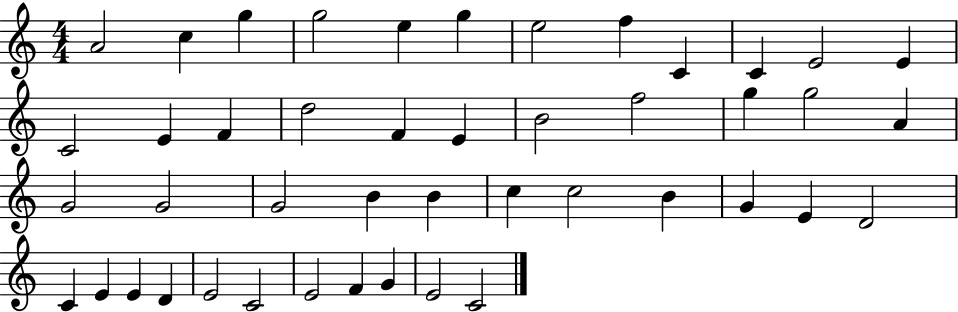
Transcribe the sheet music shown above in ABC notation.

X:1
T:
M:4/4
L:1/8
K:C
A4 c2 g2 | g4 e2 g2 | e4 f2 C2 | C2 E4 E2 |
C4 E2 F2 | d4 F2 E2 | B4 f4 | g2 g4 A2 |
G4 G4 | G4 B2 B2 | c2 c4 B2 | G2 E2 D4 |
C2 E2 E2 D2 | E4 C4 | E4 F2 G2 | E4 C4 |]